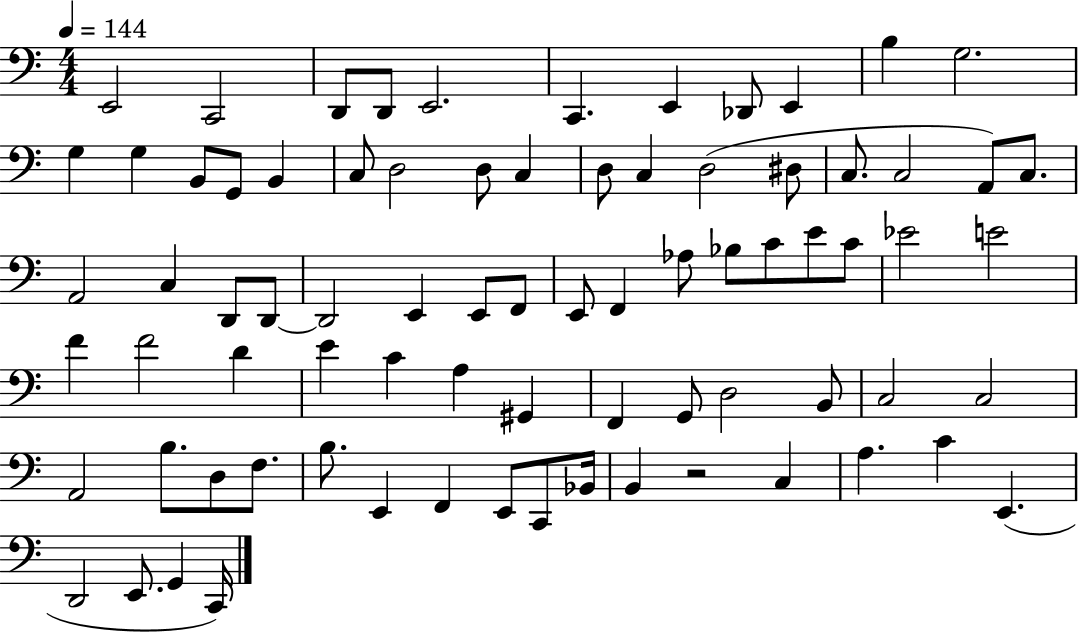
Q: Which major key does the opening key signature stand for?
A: C major